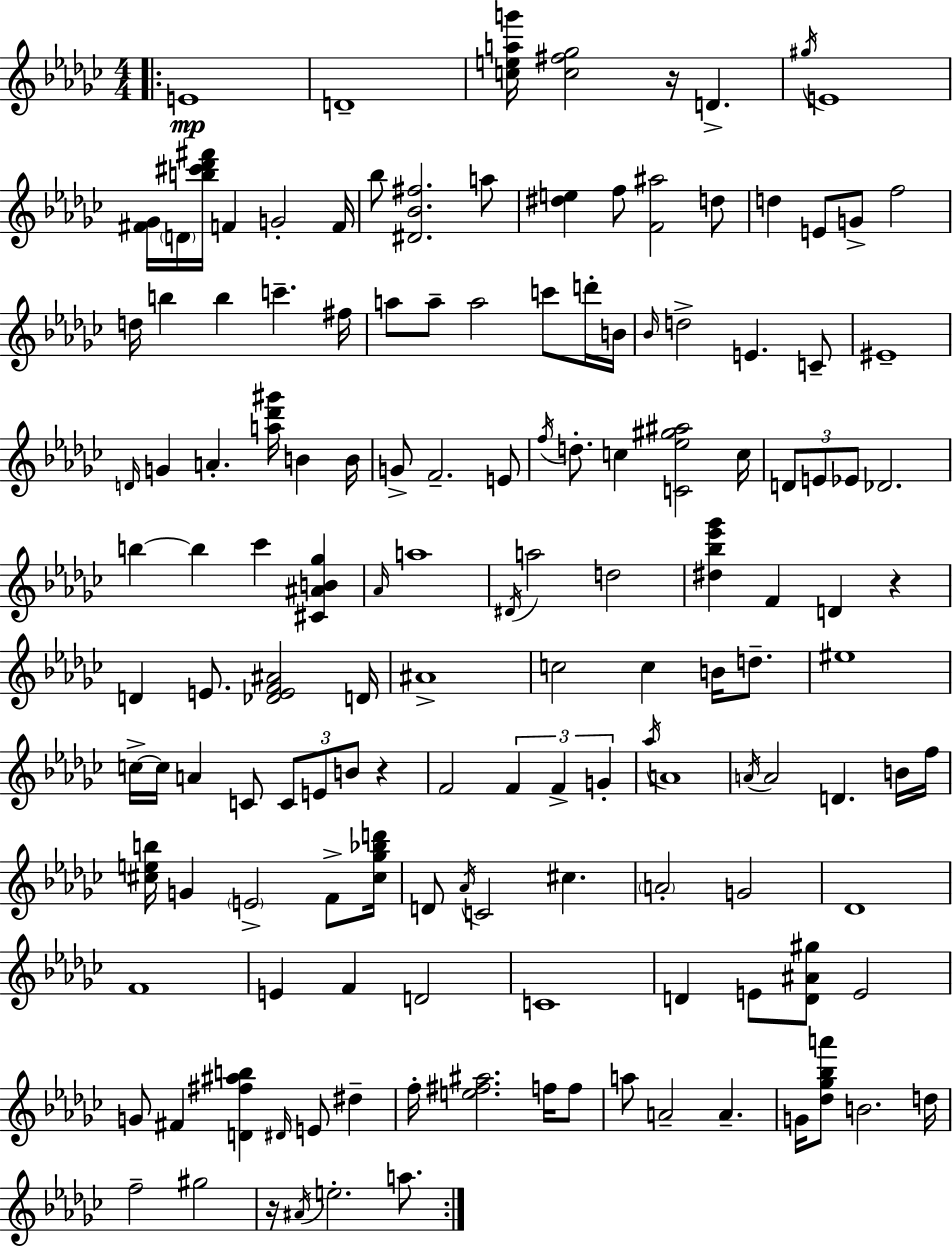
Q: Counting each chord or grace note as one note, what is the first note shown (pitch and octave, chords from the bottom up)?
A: E4